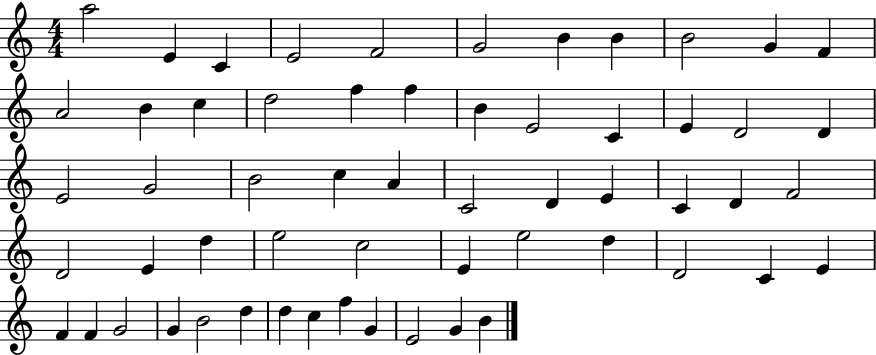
A5/h E4/q C4/q E4/h F4/h G4/h B4/q B4/q B4/h G4/q F4/q A4/h B4/q C5/q D5/h F5/q F5/q B4/q E4/h C4/q E4/q D4/h D4/q E4/h G4/h B4/h C5/q A4/q C4/h D4/q E4/q C4/q D4/q F4/h D4/h E4/q D5/q E5/h C5/h E4/q E5/h D5/q D4/h C4/q E4/q F4/q F4/q G4/h G4/q B4/h D5/q D5/q C5/q F5/q G4/q E4/h G4/q B4/q